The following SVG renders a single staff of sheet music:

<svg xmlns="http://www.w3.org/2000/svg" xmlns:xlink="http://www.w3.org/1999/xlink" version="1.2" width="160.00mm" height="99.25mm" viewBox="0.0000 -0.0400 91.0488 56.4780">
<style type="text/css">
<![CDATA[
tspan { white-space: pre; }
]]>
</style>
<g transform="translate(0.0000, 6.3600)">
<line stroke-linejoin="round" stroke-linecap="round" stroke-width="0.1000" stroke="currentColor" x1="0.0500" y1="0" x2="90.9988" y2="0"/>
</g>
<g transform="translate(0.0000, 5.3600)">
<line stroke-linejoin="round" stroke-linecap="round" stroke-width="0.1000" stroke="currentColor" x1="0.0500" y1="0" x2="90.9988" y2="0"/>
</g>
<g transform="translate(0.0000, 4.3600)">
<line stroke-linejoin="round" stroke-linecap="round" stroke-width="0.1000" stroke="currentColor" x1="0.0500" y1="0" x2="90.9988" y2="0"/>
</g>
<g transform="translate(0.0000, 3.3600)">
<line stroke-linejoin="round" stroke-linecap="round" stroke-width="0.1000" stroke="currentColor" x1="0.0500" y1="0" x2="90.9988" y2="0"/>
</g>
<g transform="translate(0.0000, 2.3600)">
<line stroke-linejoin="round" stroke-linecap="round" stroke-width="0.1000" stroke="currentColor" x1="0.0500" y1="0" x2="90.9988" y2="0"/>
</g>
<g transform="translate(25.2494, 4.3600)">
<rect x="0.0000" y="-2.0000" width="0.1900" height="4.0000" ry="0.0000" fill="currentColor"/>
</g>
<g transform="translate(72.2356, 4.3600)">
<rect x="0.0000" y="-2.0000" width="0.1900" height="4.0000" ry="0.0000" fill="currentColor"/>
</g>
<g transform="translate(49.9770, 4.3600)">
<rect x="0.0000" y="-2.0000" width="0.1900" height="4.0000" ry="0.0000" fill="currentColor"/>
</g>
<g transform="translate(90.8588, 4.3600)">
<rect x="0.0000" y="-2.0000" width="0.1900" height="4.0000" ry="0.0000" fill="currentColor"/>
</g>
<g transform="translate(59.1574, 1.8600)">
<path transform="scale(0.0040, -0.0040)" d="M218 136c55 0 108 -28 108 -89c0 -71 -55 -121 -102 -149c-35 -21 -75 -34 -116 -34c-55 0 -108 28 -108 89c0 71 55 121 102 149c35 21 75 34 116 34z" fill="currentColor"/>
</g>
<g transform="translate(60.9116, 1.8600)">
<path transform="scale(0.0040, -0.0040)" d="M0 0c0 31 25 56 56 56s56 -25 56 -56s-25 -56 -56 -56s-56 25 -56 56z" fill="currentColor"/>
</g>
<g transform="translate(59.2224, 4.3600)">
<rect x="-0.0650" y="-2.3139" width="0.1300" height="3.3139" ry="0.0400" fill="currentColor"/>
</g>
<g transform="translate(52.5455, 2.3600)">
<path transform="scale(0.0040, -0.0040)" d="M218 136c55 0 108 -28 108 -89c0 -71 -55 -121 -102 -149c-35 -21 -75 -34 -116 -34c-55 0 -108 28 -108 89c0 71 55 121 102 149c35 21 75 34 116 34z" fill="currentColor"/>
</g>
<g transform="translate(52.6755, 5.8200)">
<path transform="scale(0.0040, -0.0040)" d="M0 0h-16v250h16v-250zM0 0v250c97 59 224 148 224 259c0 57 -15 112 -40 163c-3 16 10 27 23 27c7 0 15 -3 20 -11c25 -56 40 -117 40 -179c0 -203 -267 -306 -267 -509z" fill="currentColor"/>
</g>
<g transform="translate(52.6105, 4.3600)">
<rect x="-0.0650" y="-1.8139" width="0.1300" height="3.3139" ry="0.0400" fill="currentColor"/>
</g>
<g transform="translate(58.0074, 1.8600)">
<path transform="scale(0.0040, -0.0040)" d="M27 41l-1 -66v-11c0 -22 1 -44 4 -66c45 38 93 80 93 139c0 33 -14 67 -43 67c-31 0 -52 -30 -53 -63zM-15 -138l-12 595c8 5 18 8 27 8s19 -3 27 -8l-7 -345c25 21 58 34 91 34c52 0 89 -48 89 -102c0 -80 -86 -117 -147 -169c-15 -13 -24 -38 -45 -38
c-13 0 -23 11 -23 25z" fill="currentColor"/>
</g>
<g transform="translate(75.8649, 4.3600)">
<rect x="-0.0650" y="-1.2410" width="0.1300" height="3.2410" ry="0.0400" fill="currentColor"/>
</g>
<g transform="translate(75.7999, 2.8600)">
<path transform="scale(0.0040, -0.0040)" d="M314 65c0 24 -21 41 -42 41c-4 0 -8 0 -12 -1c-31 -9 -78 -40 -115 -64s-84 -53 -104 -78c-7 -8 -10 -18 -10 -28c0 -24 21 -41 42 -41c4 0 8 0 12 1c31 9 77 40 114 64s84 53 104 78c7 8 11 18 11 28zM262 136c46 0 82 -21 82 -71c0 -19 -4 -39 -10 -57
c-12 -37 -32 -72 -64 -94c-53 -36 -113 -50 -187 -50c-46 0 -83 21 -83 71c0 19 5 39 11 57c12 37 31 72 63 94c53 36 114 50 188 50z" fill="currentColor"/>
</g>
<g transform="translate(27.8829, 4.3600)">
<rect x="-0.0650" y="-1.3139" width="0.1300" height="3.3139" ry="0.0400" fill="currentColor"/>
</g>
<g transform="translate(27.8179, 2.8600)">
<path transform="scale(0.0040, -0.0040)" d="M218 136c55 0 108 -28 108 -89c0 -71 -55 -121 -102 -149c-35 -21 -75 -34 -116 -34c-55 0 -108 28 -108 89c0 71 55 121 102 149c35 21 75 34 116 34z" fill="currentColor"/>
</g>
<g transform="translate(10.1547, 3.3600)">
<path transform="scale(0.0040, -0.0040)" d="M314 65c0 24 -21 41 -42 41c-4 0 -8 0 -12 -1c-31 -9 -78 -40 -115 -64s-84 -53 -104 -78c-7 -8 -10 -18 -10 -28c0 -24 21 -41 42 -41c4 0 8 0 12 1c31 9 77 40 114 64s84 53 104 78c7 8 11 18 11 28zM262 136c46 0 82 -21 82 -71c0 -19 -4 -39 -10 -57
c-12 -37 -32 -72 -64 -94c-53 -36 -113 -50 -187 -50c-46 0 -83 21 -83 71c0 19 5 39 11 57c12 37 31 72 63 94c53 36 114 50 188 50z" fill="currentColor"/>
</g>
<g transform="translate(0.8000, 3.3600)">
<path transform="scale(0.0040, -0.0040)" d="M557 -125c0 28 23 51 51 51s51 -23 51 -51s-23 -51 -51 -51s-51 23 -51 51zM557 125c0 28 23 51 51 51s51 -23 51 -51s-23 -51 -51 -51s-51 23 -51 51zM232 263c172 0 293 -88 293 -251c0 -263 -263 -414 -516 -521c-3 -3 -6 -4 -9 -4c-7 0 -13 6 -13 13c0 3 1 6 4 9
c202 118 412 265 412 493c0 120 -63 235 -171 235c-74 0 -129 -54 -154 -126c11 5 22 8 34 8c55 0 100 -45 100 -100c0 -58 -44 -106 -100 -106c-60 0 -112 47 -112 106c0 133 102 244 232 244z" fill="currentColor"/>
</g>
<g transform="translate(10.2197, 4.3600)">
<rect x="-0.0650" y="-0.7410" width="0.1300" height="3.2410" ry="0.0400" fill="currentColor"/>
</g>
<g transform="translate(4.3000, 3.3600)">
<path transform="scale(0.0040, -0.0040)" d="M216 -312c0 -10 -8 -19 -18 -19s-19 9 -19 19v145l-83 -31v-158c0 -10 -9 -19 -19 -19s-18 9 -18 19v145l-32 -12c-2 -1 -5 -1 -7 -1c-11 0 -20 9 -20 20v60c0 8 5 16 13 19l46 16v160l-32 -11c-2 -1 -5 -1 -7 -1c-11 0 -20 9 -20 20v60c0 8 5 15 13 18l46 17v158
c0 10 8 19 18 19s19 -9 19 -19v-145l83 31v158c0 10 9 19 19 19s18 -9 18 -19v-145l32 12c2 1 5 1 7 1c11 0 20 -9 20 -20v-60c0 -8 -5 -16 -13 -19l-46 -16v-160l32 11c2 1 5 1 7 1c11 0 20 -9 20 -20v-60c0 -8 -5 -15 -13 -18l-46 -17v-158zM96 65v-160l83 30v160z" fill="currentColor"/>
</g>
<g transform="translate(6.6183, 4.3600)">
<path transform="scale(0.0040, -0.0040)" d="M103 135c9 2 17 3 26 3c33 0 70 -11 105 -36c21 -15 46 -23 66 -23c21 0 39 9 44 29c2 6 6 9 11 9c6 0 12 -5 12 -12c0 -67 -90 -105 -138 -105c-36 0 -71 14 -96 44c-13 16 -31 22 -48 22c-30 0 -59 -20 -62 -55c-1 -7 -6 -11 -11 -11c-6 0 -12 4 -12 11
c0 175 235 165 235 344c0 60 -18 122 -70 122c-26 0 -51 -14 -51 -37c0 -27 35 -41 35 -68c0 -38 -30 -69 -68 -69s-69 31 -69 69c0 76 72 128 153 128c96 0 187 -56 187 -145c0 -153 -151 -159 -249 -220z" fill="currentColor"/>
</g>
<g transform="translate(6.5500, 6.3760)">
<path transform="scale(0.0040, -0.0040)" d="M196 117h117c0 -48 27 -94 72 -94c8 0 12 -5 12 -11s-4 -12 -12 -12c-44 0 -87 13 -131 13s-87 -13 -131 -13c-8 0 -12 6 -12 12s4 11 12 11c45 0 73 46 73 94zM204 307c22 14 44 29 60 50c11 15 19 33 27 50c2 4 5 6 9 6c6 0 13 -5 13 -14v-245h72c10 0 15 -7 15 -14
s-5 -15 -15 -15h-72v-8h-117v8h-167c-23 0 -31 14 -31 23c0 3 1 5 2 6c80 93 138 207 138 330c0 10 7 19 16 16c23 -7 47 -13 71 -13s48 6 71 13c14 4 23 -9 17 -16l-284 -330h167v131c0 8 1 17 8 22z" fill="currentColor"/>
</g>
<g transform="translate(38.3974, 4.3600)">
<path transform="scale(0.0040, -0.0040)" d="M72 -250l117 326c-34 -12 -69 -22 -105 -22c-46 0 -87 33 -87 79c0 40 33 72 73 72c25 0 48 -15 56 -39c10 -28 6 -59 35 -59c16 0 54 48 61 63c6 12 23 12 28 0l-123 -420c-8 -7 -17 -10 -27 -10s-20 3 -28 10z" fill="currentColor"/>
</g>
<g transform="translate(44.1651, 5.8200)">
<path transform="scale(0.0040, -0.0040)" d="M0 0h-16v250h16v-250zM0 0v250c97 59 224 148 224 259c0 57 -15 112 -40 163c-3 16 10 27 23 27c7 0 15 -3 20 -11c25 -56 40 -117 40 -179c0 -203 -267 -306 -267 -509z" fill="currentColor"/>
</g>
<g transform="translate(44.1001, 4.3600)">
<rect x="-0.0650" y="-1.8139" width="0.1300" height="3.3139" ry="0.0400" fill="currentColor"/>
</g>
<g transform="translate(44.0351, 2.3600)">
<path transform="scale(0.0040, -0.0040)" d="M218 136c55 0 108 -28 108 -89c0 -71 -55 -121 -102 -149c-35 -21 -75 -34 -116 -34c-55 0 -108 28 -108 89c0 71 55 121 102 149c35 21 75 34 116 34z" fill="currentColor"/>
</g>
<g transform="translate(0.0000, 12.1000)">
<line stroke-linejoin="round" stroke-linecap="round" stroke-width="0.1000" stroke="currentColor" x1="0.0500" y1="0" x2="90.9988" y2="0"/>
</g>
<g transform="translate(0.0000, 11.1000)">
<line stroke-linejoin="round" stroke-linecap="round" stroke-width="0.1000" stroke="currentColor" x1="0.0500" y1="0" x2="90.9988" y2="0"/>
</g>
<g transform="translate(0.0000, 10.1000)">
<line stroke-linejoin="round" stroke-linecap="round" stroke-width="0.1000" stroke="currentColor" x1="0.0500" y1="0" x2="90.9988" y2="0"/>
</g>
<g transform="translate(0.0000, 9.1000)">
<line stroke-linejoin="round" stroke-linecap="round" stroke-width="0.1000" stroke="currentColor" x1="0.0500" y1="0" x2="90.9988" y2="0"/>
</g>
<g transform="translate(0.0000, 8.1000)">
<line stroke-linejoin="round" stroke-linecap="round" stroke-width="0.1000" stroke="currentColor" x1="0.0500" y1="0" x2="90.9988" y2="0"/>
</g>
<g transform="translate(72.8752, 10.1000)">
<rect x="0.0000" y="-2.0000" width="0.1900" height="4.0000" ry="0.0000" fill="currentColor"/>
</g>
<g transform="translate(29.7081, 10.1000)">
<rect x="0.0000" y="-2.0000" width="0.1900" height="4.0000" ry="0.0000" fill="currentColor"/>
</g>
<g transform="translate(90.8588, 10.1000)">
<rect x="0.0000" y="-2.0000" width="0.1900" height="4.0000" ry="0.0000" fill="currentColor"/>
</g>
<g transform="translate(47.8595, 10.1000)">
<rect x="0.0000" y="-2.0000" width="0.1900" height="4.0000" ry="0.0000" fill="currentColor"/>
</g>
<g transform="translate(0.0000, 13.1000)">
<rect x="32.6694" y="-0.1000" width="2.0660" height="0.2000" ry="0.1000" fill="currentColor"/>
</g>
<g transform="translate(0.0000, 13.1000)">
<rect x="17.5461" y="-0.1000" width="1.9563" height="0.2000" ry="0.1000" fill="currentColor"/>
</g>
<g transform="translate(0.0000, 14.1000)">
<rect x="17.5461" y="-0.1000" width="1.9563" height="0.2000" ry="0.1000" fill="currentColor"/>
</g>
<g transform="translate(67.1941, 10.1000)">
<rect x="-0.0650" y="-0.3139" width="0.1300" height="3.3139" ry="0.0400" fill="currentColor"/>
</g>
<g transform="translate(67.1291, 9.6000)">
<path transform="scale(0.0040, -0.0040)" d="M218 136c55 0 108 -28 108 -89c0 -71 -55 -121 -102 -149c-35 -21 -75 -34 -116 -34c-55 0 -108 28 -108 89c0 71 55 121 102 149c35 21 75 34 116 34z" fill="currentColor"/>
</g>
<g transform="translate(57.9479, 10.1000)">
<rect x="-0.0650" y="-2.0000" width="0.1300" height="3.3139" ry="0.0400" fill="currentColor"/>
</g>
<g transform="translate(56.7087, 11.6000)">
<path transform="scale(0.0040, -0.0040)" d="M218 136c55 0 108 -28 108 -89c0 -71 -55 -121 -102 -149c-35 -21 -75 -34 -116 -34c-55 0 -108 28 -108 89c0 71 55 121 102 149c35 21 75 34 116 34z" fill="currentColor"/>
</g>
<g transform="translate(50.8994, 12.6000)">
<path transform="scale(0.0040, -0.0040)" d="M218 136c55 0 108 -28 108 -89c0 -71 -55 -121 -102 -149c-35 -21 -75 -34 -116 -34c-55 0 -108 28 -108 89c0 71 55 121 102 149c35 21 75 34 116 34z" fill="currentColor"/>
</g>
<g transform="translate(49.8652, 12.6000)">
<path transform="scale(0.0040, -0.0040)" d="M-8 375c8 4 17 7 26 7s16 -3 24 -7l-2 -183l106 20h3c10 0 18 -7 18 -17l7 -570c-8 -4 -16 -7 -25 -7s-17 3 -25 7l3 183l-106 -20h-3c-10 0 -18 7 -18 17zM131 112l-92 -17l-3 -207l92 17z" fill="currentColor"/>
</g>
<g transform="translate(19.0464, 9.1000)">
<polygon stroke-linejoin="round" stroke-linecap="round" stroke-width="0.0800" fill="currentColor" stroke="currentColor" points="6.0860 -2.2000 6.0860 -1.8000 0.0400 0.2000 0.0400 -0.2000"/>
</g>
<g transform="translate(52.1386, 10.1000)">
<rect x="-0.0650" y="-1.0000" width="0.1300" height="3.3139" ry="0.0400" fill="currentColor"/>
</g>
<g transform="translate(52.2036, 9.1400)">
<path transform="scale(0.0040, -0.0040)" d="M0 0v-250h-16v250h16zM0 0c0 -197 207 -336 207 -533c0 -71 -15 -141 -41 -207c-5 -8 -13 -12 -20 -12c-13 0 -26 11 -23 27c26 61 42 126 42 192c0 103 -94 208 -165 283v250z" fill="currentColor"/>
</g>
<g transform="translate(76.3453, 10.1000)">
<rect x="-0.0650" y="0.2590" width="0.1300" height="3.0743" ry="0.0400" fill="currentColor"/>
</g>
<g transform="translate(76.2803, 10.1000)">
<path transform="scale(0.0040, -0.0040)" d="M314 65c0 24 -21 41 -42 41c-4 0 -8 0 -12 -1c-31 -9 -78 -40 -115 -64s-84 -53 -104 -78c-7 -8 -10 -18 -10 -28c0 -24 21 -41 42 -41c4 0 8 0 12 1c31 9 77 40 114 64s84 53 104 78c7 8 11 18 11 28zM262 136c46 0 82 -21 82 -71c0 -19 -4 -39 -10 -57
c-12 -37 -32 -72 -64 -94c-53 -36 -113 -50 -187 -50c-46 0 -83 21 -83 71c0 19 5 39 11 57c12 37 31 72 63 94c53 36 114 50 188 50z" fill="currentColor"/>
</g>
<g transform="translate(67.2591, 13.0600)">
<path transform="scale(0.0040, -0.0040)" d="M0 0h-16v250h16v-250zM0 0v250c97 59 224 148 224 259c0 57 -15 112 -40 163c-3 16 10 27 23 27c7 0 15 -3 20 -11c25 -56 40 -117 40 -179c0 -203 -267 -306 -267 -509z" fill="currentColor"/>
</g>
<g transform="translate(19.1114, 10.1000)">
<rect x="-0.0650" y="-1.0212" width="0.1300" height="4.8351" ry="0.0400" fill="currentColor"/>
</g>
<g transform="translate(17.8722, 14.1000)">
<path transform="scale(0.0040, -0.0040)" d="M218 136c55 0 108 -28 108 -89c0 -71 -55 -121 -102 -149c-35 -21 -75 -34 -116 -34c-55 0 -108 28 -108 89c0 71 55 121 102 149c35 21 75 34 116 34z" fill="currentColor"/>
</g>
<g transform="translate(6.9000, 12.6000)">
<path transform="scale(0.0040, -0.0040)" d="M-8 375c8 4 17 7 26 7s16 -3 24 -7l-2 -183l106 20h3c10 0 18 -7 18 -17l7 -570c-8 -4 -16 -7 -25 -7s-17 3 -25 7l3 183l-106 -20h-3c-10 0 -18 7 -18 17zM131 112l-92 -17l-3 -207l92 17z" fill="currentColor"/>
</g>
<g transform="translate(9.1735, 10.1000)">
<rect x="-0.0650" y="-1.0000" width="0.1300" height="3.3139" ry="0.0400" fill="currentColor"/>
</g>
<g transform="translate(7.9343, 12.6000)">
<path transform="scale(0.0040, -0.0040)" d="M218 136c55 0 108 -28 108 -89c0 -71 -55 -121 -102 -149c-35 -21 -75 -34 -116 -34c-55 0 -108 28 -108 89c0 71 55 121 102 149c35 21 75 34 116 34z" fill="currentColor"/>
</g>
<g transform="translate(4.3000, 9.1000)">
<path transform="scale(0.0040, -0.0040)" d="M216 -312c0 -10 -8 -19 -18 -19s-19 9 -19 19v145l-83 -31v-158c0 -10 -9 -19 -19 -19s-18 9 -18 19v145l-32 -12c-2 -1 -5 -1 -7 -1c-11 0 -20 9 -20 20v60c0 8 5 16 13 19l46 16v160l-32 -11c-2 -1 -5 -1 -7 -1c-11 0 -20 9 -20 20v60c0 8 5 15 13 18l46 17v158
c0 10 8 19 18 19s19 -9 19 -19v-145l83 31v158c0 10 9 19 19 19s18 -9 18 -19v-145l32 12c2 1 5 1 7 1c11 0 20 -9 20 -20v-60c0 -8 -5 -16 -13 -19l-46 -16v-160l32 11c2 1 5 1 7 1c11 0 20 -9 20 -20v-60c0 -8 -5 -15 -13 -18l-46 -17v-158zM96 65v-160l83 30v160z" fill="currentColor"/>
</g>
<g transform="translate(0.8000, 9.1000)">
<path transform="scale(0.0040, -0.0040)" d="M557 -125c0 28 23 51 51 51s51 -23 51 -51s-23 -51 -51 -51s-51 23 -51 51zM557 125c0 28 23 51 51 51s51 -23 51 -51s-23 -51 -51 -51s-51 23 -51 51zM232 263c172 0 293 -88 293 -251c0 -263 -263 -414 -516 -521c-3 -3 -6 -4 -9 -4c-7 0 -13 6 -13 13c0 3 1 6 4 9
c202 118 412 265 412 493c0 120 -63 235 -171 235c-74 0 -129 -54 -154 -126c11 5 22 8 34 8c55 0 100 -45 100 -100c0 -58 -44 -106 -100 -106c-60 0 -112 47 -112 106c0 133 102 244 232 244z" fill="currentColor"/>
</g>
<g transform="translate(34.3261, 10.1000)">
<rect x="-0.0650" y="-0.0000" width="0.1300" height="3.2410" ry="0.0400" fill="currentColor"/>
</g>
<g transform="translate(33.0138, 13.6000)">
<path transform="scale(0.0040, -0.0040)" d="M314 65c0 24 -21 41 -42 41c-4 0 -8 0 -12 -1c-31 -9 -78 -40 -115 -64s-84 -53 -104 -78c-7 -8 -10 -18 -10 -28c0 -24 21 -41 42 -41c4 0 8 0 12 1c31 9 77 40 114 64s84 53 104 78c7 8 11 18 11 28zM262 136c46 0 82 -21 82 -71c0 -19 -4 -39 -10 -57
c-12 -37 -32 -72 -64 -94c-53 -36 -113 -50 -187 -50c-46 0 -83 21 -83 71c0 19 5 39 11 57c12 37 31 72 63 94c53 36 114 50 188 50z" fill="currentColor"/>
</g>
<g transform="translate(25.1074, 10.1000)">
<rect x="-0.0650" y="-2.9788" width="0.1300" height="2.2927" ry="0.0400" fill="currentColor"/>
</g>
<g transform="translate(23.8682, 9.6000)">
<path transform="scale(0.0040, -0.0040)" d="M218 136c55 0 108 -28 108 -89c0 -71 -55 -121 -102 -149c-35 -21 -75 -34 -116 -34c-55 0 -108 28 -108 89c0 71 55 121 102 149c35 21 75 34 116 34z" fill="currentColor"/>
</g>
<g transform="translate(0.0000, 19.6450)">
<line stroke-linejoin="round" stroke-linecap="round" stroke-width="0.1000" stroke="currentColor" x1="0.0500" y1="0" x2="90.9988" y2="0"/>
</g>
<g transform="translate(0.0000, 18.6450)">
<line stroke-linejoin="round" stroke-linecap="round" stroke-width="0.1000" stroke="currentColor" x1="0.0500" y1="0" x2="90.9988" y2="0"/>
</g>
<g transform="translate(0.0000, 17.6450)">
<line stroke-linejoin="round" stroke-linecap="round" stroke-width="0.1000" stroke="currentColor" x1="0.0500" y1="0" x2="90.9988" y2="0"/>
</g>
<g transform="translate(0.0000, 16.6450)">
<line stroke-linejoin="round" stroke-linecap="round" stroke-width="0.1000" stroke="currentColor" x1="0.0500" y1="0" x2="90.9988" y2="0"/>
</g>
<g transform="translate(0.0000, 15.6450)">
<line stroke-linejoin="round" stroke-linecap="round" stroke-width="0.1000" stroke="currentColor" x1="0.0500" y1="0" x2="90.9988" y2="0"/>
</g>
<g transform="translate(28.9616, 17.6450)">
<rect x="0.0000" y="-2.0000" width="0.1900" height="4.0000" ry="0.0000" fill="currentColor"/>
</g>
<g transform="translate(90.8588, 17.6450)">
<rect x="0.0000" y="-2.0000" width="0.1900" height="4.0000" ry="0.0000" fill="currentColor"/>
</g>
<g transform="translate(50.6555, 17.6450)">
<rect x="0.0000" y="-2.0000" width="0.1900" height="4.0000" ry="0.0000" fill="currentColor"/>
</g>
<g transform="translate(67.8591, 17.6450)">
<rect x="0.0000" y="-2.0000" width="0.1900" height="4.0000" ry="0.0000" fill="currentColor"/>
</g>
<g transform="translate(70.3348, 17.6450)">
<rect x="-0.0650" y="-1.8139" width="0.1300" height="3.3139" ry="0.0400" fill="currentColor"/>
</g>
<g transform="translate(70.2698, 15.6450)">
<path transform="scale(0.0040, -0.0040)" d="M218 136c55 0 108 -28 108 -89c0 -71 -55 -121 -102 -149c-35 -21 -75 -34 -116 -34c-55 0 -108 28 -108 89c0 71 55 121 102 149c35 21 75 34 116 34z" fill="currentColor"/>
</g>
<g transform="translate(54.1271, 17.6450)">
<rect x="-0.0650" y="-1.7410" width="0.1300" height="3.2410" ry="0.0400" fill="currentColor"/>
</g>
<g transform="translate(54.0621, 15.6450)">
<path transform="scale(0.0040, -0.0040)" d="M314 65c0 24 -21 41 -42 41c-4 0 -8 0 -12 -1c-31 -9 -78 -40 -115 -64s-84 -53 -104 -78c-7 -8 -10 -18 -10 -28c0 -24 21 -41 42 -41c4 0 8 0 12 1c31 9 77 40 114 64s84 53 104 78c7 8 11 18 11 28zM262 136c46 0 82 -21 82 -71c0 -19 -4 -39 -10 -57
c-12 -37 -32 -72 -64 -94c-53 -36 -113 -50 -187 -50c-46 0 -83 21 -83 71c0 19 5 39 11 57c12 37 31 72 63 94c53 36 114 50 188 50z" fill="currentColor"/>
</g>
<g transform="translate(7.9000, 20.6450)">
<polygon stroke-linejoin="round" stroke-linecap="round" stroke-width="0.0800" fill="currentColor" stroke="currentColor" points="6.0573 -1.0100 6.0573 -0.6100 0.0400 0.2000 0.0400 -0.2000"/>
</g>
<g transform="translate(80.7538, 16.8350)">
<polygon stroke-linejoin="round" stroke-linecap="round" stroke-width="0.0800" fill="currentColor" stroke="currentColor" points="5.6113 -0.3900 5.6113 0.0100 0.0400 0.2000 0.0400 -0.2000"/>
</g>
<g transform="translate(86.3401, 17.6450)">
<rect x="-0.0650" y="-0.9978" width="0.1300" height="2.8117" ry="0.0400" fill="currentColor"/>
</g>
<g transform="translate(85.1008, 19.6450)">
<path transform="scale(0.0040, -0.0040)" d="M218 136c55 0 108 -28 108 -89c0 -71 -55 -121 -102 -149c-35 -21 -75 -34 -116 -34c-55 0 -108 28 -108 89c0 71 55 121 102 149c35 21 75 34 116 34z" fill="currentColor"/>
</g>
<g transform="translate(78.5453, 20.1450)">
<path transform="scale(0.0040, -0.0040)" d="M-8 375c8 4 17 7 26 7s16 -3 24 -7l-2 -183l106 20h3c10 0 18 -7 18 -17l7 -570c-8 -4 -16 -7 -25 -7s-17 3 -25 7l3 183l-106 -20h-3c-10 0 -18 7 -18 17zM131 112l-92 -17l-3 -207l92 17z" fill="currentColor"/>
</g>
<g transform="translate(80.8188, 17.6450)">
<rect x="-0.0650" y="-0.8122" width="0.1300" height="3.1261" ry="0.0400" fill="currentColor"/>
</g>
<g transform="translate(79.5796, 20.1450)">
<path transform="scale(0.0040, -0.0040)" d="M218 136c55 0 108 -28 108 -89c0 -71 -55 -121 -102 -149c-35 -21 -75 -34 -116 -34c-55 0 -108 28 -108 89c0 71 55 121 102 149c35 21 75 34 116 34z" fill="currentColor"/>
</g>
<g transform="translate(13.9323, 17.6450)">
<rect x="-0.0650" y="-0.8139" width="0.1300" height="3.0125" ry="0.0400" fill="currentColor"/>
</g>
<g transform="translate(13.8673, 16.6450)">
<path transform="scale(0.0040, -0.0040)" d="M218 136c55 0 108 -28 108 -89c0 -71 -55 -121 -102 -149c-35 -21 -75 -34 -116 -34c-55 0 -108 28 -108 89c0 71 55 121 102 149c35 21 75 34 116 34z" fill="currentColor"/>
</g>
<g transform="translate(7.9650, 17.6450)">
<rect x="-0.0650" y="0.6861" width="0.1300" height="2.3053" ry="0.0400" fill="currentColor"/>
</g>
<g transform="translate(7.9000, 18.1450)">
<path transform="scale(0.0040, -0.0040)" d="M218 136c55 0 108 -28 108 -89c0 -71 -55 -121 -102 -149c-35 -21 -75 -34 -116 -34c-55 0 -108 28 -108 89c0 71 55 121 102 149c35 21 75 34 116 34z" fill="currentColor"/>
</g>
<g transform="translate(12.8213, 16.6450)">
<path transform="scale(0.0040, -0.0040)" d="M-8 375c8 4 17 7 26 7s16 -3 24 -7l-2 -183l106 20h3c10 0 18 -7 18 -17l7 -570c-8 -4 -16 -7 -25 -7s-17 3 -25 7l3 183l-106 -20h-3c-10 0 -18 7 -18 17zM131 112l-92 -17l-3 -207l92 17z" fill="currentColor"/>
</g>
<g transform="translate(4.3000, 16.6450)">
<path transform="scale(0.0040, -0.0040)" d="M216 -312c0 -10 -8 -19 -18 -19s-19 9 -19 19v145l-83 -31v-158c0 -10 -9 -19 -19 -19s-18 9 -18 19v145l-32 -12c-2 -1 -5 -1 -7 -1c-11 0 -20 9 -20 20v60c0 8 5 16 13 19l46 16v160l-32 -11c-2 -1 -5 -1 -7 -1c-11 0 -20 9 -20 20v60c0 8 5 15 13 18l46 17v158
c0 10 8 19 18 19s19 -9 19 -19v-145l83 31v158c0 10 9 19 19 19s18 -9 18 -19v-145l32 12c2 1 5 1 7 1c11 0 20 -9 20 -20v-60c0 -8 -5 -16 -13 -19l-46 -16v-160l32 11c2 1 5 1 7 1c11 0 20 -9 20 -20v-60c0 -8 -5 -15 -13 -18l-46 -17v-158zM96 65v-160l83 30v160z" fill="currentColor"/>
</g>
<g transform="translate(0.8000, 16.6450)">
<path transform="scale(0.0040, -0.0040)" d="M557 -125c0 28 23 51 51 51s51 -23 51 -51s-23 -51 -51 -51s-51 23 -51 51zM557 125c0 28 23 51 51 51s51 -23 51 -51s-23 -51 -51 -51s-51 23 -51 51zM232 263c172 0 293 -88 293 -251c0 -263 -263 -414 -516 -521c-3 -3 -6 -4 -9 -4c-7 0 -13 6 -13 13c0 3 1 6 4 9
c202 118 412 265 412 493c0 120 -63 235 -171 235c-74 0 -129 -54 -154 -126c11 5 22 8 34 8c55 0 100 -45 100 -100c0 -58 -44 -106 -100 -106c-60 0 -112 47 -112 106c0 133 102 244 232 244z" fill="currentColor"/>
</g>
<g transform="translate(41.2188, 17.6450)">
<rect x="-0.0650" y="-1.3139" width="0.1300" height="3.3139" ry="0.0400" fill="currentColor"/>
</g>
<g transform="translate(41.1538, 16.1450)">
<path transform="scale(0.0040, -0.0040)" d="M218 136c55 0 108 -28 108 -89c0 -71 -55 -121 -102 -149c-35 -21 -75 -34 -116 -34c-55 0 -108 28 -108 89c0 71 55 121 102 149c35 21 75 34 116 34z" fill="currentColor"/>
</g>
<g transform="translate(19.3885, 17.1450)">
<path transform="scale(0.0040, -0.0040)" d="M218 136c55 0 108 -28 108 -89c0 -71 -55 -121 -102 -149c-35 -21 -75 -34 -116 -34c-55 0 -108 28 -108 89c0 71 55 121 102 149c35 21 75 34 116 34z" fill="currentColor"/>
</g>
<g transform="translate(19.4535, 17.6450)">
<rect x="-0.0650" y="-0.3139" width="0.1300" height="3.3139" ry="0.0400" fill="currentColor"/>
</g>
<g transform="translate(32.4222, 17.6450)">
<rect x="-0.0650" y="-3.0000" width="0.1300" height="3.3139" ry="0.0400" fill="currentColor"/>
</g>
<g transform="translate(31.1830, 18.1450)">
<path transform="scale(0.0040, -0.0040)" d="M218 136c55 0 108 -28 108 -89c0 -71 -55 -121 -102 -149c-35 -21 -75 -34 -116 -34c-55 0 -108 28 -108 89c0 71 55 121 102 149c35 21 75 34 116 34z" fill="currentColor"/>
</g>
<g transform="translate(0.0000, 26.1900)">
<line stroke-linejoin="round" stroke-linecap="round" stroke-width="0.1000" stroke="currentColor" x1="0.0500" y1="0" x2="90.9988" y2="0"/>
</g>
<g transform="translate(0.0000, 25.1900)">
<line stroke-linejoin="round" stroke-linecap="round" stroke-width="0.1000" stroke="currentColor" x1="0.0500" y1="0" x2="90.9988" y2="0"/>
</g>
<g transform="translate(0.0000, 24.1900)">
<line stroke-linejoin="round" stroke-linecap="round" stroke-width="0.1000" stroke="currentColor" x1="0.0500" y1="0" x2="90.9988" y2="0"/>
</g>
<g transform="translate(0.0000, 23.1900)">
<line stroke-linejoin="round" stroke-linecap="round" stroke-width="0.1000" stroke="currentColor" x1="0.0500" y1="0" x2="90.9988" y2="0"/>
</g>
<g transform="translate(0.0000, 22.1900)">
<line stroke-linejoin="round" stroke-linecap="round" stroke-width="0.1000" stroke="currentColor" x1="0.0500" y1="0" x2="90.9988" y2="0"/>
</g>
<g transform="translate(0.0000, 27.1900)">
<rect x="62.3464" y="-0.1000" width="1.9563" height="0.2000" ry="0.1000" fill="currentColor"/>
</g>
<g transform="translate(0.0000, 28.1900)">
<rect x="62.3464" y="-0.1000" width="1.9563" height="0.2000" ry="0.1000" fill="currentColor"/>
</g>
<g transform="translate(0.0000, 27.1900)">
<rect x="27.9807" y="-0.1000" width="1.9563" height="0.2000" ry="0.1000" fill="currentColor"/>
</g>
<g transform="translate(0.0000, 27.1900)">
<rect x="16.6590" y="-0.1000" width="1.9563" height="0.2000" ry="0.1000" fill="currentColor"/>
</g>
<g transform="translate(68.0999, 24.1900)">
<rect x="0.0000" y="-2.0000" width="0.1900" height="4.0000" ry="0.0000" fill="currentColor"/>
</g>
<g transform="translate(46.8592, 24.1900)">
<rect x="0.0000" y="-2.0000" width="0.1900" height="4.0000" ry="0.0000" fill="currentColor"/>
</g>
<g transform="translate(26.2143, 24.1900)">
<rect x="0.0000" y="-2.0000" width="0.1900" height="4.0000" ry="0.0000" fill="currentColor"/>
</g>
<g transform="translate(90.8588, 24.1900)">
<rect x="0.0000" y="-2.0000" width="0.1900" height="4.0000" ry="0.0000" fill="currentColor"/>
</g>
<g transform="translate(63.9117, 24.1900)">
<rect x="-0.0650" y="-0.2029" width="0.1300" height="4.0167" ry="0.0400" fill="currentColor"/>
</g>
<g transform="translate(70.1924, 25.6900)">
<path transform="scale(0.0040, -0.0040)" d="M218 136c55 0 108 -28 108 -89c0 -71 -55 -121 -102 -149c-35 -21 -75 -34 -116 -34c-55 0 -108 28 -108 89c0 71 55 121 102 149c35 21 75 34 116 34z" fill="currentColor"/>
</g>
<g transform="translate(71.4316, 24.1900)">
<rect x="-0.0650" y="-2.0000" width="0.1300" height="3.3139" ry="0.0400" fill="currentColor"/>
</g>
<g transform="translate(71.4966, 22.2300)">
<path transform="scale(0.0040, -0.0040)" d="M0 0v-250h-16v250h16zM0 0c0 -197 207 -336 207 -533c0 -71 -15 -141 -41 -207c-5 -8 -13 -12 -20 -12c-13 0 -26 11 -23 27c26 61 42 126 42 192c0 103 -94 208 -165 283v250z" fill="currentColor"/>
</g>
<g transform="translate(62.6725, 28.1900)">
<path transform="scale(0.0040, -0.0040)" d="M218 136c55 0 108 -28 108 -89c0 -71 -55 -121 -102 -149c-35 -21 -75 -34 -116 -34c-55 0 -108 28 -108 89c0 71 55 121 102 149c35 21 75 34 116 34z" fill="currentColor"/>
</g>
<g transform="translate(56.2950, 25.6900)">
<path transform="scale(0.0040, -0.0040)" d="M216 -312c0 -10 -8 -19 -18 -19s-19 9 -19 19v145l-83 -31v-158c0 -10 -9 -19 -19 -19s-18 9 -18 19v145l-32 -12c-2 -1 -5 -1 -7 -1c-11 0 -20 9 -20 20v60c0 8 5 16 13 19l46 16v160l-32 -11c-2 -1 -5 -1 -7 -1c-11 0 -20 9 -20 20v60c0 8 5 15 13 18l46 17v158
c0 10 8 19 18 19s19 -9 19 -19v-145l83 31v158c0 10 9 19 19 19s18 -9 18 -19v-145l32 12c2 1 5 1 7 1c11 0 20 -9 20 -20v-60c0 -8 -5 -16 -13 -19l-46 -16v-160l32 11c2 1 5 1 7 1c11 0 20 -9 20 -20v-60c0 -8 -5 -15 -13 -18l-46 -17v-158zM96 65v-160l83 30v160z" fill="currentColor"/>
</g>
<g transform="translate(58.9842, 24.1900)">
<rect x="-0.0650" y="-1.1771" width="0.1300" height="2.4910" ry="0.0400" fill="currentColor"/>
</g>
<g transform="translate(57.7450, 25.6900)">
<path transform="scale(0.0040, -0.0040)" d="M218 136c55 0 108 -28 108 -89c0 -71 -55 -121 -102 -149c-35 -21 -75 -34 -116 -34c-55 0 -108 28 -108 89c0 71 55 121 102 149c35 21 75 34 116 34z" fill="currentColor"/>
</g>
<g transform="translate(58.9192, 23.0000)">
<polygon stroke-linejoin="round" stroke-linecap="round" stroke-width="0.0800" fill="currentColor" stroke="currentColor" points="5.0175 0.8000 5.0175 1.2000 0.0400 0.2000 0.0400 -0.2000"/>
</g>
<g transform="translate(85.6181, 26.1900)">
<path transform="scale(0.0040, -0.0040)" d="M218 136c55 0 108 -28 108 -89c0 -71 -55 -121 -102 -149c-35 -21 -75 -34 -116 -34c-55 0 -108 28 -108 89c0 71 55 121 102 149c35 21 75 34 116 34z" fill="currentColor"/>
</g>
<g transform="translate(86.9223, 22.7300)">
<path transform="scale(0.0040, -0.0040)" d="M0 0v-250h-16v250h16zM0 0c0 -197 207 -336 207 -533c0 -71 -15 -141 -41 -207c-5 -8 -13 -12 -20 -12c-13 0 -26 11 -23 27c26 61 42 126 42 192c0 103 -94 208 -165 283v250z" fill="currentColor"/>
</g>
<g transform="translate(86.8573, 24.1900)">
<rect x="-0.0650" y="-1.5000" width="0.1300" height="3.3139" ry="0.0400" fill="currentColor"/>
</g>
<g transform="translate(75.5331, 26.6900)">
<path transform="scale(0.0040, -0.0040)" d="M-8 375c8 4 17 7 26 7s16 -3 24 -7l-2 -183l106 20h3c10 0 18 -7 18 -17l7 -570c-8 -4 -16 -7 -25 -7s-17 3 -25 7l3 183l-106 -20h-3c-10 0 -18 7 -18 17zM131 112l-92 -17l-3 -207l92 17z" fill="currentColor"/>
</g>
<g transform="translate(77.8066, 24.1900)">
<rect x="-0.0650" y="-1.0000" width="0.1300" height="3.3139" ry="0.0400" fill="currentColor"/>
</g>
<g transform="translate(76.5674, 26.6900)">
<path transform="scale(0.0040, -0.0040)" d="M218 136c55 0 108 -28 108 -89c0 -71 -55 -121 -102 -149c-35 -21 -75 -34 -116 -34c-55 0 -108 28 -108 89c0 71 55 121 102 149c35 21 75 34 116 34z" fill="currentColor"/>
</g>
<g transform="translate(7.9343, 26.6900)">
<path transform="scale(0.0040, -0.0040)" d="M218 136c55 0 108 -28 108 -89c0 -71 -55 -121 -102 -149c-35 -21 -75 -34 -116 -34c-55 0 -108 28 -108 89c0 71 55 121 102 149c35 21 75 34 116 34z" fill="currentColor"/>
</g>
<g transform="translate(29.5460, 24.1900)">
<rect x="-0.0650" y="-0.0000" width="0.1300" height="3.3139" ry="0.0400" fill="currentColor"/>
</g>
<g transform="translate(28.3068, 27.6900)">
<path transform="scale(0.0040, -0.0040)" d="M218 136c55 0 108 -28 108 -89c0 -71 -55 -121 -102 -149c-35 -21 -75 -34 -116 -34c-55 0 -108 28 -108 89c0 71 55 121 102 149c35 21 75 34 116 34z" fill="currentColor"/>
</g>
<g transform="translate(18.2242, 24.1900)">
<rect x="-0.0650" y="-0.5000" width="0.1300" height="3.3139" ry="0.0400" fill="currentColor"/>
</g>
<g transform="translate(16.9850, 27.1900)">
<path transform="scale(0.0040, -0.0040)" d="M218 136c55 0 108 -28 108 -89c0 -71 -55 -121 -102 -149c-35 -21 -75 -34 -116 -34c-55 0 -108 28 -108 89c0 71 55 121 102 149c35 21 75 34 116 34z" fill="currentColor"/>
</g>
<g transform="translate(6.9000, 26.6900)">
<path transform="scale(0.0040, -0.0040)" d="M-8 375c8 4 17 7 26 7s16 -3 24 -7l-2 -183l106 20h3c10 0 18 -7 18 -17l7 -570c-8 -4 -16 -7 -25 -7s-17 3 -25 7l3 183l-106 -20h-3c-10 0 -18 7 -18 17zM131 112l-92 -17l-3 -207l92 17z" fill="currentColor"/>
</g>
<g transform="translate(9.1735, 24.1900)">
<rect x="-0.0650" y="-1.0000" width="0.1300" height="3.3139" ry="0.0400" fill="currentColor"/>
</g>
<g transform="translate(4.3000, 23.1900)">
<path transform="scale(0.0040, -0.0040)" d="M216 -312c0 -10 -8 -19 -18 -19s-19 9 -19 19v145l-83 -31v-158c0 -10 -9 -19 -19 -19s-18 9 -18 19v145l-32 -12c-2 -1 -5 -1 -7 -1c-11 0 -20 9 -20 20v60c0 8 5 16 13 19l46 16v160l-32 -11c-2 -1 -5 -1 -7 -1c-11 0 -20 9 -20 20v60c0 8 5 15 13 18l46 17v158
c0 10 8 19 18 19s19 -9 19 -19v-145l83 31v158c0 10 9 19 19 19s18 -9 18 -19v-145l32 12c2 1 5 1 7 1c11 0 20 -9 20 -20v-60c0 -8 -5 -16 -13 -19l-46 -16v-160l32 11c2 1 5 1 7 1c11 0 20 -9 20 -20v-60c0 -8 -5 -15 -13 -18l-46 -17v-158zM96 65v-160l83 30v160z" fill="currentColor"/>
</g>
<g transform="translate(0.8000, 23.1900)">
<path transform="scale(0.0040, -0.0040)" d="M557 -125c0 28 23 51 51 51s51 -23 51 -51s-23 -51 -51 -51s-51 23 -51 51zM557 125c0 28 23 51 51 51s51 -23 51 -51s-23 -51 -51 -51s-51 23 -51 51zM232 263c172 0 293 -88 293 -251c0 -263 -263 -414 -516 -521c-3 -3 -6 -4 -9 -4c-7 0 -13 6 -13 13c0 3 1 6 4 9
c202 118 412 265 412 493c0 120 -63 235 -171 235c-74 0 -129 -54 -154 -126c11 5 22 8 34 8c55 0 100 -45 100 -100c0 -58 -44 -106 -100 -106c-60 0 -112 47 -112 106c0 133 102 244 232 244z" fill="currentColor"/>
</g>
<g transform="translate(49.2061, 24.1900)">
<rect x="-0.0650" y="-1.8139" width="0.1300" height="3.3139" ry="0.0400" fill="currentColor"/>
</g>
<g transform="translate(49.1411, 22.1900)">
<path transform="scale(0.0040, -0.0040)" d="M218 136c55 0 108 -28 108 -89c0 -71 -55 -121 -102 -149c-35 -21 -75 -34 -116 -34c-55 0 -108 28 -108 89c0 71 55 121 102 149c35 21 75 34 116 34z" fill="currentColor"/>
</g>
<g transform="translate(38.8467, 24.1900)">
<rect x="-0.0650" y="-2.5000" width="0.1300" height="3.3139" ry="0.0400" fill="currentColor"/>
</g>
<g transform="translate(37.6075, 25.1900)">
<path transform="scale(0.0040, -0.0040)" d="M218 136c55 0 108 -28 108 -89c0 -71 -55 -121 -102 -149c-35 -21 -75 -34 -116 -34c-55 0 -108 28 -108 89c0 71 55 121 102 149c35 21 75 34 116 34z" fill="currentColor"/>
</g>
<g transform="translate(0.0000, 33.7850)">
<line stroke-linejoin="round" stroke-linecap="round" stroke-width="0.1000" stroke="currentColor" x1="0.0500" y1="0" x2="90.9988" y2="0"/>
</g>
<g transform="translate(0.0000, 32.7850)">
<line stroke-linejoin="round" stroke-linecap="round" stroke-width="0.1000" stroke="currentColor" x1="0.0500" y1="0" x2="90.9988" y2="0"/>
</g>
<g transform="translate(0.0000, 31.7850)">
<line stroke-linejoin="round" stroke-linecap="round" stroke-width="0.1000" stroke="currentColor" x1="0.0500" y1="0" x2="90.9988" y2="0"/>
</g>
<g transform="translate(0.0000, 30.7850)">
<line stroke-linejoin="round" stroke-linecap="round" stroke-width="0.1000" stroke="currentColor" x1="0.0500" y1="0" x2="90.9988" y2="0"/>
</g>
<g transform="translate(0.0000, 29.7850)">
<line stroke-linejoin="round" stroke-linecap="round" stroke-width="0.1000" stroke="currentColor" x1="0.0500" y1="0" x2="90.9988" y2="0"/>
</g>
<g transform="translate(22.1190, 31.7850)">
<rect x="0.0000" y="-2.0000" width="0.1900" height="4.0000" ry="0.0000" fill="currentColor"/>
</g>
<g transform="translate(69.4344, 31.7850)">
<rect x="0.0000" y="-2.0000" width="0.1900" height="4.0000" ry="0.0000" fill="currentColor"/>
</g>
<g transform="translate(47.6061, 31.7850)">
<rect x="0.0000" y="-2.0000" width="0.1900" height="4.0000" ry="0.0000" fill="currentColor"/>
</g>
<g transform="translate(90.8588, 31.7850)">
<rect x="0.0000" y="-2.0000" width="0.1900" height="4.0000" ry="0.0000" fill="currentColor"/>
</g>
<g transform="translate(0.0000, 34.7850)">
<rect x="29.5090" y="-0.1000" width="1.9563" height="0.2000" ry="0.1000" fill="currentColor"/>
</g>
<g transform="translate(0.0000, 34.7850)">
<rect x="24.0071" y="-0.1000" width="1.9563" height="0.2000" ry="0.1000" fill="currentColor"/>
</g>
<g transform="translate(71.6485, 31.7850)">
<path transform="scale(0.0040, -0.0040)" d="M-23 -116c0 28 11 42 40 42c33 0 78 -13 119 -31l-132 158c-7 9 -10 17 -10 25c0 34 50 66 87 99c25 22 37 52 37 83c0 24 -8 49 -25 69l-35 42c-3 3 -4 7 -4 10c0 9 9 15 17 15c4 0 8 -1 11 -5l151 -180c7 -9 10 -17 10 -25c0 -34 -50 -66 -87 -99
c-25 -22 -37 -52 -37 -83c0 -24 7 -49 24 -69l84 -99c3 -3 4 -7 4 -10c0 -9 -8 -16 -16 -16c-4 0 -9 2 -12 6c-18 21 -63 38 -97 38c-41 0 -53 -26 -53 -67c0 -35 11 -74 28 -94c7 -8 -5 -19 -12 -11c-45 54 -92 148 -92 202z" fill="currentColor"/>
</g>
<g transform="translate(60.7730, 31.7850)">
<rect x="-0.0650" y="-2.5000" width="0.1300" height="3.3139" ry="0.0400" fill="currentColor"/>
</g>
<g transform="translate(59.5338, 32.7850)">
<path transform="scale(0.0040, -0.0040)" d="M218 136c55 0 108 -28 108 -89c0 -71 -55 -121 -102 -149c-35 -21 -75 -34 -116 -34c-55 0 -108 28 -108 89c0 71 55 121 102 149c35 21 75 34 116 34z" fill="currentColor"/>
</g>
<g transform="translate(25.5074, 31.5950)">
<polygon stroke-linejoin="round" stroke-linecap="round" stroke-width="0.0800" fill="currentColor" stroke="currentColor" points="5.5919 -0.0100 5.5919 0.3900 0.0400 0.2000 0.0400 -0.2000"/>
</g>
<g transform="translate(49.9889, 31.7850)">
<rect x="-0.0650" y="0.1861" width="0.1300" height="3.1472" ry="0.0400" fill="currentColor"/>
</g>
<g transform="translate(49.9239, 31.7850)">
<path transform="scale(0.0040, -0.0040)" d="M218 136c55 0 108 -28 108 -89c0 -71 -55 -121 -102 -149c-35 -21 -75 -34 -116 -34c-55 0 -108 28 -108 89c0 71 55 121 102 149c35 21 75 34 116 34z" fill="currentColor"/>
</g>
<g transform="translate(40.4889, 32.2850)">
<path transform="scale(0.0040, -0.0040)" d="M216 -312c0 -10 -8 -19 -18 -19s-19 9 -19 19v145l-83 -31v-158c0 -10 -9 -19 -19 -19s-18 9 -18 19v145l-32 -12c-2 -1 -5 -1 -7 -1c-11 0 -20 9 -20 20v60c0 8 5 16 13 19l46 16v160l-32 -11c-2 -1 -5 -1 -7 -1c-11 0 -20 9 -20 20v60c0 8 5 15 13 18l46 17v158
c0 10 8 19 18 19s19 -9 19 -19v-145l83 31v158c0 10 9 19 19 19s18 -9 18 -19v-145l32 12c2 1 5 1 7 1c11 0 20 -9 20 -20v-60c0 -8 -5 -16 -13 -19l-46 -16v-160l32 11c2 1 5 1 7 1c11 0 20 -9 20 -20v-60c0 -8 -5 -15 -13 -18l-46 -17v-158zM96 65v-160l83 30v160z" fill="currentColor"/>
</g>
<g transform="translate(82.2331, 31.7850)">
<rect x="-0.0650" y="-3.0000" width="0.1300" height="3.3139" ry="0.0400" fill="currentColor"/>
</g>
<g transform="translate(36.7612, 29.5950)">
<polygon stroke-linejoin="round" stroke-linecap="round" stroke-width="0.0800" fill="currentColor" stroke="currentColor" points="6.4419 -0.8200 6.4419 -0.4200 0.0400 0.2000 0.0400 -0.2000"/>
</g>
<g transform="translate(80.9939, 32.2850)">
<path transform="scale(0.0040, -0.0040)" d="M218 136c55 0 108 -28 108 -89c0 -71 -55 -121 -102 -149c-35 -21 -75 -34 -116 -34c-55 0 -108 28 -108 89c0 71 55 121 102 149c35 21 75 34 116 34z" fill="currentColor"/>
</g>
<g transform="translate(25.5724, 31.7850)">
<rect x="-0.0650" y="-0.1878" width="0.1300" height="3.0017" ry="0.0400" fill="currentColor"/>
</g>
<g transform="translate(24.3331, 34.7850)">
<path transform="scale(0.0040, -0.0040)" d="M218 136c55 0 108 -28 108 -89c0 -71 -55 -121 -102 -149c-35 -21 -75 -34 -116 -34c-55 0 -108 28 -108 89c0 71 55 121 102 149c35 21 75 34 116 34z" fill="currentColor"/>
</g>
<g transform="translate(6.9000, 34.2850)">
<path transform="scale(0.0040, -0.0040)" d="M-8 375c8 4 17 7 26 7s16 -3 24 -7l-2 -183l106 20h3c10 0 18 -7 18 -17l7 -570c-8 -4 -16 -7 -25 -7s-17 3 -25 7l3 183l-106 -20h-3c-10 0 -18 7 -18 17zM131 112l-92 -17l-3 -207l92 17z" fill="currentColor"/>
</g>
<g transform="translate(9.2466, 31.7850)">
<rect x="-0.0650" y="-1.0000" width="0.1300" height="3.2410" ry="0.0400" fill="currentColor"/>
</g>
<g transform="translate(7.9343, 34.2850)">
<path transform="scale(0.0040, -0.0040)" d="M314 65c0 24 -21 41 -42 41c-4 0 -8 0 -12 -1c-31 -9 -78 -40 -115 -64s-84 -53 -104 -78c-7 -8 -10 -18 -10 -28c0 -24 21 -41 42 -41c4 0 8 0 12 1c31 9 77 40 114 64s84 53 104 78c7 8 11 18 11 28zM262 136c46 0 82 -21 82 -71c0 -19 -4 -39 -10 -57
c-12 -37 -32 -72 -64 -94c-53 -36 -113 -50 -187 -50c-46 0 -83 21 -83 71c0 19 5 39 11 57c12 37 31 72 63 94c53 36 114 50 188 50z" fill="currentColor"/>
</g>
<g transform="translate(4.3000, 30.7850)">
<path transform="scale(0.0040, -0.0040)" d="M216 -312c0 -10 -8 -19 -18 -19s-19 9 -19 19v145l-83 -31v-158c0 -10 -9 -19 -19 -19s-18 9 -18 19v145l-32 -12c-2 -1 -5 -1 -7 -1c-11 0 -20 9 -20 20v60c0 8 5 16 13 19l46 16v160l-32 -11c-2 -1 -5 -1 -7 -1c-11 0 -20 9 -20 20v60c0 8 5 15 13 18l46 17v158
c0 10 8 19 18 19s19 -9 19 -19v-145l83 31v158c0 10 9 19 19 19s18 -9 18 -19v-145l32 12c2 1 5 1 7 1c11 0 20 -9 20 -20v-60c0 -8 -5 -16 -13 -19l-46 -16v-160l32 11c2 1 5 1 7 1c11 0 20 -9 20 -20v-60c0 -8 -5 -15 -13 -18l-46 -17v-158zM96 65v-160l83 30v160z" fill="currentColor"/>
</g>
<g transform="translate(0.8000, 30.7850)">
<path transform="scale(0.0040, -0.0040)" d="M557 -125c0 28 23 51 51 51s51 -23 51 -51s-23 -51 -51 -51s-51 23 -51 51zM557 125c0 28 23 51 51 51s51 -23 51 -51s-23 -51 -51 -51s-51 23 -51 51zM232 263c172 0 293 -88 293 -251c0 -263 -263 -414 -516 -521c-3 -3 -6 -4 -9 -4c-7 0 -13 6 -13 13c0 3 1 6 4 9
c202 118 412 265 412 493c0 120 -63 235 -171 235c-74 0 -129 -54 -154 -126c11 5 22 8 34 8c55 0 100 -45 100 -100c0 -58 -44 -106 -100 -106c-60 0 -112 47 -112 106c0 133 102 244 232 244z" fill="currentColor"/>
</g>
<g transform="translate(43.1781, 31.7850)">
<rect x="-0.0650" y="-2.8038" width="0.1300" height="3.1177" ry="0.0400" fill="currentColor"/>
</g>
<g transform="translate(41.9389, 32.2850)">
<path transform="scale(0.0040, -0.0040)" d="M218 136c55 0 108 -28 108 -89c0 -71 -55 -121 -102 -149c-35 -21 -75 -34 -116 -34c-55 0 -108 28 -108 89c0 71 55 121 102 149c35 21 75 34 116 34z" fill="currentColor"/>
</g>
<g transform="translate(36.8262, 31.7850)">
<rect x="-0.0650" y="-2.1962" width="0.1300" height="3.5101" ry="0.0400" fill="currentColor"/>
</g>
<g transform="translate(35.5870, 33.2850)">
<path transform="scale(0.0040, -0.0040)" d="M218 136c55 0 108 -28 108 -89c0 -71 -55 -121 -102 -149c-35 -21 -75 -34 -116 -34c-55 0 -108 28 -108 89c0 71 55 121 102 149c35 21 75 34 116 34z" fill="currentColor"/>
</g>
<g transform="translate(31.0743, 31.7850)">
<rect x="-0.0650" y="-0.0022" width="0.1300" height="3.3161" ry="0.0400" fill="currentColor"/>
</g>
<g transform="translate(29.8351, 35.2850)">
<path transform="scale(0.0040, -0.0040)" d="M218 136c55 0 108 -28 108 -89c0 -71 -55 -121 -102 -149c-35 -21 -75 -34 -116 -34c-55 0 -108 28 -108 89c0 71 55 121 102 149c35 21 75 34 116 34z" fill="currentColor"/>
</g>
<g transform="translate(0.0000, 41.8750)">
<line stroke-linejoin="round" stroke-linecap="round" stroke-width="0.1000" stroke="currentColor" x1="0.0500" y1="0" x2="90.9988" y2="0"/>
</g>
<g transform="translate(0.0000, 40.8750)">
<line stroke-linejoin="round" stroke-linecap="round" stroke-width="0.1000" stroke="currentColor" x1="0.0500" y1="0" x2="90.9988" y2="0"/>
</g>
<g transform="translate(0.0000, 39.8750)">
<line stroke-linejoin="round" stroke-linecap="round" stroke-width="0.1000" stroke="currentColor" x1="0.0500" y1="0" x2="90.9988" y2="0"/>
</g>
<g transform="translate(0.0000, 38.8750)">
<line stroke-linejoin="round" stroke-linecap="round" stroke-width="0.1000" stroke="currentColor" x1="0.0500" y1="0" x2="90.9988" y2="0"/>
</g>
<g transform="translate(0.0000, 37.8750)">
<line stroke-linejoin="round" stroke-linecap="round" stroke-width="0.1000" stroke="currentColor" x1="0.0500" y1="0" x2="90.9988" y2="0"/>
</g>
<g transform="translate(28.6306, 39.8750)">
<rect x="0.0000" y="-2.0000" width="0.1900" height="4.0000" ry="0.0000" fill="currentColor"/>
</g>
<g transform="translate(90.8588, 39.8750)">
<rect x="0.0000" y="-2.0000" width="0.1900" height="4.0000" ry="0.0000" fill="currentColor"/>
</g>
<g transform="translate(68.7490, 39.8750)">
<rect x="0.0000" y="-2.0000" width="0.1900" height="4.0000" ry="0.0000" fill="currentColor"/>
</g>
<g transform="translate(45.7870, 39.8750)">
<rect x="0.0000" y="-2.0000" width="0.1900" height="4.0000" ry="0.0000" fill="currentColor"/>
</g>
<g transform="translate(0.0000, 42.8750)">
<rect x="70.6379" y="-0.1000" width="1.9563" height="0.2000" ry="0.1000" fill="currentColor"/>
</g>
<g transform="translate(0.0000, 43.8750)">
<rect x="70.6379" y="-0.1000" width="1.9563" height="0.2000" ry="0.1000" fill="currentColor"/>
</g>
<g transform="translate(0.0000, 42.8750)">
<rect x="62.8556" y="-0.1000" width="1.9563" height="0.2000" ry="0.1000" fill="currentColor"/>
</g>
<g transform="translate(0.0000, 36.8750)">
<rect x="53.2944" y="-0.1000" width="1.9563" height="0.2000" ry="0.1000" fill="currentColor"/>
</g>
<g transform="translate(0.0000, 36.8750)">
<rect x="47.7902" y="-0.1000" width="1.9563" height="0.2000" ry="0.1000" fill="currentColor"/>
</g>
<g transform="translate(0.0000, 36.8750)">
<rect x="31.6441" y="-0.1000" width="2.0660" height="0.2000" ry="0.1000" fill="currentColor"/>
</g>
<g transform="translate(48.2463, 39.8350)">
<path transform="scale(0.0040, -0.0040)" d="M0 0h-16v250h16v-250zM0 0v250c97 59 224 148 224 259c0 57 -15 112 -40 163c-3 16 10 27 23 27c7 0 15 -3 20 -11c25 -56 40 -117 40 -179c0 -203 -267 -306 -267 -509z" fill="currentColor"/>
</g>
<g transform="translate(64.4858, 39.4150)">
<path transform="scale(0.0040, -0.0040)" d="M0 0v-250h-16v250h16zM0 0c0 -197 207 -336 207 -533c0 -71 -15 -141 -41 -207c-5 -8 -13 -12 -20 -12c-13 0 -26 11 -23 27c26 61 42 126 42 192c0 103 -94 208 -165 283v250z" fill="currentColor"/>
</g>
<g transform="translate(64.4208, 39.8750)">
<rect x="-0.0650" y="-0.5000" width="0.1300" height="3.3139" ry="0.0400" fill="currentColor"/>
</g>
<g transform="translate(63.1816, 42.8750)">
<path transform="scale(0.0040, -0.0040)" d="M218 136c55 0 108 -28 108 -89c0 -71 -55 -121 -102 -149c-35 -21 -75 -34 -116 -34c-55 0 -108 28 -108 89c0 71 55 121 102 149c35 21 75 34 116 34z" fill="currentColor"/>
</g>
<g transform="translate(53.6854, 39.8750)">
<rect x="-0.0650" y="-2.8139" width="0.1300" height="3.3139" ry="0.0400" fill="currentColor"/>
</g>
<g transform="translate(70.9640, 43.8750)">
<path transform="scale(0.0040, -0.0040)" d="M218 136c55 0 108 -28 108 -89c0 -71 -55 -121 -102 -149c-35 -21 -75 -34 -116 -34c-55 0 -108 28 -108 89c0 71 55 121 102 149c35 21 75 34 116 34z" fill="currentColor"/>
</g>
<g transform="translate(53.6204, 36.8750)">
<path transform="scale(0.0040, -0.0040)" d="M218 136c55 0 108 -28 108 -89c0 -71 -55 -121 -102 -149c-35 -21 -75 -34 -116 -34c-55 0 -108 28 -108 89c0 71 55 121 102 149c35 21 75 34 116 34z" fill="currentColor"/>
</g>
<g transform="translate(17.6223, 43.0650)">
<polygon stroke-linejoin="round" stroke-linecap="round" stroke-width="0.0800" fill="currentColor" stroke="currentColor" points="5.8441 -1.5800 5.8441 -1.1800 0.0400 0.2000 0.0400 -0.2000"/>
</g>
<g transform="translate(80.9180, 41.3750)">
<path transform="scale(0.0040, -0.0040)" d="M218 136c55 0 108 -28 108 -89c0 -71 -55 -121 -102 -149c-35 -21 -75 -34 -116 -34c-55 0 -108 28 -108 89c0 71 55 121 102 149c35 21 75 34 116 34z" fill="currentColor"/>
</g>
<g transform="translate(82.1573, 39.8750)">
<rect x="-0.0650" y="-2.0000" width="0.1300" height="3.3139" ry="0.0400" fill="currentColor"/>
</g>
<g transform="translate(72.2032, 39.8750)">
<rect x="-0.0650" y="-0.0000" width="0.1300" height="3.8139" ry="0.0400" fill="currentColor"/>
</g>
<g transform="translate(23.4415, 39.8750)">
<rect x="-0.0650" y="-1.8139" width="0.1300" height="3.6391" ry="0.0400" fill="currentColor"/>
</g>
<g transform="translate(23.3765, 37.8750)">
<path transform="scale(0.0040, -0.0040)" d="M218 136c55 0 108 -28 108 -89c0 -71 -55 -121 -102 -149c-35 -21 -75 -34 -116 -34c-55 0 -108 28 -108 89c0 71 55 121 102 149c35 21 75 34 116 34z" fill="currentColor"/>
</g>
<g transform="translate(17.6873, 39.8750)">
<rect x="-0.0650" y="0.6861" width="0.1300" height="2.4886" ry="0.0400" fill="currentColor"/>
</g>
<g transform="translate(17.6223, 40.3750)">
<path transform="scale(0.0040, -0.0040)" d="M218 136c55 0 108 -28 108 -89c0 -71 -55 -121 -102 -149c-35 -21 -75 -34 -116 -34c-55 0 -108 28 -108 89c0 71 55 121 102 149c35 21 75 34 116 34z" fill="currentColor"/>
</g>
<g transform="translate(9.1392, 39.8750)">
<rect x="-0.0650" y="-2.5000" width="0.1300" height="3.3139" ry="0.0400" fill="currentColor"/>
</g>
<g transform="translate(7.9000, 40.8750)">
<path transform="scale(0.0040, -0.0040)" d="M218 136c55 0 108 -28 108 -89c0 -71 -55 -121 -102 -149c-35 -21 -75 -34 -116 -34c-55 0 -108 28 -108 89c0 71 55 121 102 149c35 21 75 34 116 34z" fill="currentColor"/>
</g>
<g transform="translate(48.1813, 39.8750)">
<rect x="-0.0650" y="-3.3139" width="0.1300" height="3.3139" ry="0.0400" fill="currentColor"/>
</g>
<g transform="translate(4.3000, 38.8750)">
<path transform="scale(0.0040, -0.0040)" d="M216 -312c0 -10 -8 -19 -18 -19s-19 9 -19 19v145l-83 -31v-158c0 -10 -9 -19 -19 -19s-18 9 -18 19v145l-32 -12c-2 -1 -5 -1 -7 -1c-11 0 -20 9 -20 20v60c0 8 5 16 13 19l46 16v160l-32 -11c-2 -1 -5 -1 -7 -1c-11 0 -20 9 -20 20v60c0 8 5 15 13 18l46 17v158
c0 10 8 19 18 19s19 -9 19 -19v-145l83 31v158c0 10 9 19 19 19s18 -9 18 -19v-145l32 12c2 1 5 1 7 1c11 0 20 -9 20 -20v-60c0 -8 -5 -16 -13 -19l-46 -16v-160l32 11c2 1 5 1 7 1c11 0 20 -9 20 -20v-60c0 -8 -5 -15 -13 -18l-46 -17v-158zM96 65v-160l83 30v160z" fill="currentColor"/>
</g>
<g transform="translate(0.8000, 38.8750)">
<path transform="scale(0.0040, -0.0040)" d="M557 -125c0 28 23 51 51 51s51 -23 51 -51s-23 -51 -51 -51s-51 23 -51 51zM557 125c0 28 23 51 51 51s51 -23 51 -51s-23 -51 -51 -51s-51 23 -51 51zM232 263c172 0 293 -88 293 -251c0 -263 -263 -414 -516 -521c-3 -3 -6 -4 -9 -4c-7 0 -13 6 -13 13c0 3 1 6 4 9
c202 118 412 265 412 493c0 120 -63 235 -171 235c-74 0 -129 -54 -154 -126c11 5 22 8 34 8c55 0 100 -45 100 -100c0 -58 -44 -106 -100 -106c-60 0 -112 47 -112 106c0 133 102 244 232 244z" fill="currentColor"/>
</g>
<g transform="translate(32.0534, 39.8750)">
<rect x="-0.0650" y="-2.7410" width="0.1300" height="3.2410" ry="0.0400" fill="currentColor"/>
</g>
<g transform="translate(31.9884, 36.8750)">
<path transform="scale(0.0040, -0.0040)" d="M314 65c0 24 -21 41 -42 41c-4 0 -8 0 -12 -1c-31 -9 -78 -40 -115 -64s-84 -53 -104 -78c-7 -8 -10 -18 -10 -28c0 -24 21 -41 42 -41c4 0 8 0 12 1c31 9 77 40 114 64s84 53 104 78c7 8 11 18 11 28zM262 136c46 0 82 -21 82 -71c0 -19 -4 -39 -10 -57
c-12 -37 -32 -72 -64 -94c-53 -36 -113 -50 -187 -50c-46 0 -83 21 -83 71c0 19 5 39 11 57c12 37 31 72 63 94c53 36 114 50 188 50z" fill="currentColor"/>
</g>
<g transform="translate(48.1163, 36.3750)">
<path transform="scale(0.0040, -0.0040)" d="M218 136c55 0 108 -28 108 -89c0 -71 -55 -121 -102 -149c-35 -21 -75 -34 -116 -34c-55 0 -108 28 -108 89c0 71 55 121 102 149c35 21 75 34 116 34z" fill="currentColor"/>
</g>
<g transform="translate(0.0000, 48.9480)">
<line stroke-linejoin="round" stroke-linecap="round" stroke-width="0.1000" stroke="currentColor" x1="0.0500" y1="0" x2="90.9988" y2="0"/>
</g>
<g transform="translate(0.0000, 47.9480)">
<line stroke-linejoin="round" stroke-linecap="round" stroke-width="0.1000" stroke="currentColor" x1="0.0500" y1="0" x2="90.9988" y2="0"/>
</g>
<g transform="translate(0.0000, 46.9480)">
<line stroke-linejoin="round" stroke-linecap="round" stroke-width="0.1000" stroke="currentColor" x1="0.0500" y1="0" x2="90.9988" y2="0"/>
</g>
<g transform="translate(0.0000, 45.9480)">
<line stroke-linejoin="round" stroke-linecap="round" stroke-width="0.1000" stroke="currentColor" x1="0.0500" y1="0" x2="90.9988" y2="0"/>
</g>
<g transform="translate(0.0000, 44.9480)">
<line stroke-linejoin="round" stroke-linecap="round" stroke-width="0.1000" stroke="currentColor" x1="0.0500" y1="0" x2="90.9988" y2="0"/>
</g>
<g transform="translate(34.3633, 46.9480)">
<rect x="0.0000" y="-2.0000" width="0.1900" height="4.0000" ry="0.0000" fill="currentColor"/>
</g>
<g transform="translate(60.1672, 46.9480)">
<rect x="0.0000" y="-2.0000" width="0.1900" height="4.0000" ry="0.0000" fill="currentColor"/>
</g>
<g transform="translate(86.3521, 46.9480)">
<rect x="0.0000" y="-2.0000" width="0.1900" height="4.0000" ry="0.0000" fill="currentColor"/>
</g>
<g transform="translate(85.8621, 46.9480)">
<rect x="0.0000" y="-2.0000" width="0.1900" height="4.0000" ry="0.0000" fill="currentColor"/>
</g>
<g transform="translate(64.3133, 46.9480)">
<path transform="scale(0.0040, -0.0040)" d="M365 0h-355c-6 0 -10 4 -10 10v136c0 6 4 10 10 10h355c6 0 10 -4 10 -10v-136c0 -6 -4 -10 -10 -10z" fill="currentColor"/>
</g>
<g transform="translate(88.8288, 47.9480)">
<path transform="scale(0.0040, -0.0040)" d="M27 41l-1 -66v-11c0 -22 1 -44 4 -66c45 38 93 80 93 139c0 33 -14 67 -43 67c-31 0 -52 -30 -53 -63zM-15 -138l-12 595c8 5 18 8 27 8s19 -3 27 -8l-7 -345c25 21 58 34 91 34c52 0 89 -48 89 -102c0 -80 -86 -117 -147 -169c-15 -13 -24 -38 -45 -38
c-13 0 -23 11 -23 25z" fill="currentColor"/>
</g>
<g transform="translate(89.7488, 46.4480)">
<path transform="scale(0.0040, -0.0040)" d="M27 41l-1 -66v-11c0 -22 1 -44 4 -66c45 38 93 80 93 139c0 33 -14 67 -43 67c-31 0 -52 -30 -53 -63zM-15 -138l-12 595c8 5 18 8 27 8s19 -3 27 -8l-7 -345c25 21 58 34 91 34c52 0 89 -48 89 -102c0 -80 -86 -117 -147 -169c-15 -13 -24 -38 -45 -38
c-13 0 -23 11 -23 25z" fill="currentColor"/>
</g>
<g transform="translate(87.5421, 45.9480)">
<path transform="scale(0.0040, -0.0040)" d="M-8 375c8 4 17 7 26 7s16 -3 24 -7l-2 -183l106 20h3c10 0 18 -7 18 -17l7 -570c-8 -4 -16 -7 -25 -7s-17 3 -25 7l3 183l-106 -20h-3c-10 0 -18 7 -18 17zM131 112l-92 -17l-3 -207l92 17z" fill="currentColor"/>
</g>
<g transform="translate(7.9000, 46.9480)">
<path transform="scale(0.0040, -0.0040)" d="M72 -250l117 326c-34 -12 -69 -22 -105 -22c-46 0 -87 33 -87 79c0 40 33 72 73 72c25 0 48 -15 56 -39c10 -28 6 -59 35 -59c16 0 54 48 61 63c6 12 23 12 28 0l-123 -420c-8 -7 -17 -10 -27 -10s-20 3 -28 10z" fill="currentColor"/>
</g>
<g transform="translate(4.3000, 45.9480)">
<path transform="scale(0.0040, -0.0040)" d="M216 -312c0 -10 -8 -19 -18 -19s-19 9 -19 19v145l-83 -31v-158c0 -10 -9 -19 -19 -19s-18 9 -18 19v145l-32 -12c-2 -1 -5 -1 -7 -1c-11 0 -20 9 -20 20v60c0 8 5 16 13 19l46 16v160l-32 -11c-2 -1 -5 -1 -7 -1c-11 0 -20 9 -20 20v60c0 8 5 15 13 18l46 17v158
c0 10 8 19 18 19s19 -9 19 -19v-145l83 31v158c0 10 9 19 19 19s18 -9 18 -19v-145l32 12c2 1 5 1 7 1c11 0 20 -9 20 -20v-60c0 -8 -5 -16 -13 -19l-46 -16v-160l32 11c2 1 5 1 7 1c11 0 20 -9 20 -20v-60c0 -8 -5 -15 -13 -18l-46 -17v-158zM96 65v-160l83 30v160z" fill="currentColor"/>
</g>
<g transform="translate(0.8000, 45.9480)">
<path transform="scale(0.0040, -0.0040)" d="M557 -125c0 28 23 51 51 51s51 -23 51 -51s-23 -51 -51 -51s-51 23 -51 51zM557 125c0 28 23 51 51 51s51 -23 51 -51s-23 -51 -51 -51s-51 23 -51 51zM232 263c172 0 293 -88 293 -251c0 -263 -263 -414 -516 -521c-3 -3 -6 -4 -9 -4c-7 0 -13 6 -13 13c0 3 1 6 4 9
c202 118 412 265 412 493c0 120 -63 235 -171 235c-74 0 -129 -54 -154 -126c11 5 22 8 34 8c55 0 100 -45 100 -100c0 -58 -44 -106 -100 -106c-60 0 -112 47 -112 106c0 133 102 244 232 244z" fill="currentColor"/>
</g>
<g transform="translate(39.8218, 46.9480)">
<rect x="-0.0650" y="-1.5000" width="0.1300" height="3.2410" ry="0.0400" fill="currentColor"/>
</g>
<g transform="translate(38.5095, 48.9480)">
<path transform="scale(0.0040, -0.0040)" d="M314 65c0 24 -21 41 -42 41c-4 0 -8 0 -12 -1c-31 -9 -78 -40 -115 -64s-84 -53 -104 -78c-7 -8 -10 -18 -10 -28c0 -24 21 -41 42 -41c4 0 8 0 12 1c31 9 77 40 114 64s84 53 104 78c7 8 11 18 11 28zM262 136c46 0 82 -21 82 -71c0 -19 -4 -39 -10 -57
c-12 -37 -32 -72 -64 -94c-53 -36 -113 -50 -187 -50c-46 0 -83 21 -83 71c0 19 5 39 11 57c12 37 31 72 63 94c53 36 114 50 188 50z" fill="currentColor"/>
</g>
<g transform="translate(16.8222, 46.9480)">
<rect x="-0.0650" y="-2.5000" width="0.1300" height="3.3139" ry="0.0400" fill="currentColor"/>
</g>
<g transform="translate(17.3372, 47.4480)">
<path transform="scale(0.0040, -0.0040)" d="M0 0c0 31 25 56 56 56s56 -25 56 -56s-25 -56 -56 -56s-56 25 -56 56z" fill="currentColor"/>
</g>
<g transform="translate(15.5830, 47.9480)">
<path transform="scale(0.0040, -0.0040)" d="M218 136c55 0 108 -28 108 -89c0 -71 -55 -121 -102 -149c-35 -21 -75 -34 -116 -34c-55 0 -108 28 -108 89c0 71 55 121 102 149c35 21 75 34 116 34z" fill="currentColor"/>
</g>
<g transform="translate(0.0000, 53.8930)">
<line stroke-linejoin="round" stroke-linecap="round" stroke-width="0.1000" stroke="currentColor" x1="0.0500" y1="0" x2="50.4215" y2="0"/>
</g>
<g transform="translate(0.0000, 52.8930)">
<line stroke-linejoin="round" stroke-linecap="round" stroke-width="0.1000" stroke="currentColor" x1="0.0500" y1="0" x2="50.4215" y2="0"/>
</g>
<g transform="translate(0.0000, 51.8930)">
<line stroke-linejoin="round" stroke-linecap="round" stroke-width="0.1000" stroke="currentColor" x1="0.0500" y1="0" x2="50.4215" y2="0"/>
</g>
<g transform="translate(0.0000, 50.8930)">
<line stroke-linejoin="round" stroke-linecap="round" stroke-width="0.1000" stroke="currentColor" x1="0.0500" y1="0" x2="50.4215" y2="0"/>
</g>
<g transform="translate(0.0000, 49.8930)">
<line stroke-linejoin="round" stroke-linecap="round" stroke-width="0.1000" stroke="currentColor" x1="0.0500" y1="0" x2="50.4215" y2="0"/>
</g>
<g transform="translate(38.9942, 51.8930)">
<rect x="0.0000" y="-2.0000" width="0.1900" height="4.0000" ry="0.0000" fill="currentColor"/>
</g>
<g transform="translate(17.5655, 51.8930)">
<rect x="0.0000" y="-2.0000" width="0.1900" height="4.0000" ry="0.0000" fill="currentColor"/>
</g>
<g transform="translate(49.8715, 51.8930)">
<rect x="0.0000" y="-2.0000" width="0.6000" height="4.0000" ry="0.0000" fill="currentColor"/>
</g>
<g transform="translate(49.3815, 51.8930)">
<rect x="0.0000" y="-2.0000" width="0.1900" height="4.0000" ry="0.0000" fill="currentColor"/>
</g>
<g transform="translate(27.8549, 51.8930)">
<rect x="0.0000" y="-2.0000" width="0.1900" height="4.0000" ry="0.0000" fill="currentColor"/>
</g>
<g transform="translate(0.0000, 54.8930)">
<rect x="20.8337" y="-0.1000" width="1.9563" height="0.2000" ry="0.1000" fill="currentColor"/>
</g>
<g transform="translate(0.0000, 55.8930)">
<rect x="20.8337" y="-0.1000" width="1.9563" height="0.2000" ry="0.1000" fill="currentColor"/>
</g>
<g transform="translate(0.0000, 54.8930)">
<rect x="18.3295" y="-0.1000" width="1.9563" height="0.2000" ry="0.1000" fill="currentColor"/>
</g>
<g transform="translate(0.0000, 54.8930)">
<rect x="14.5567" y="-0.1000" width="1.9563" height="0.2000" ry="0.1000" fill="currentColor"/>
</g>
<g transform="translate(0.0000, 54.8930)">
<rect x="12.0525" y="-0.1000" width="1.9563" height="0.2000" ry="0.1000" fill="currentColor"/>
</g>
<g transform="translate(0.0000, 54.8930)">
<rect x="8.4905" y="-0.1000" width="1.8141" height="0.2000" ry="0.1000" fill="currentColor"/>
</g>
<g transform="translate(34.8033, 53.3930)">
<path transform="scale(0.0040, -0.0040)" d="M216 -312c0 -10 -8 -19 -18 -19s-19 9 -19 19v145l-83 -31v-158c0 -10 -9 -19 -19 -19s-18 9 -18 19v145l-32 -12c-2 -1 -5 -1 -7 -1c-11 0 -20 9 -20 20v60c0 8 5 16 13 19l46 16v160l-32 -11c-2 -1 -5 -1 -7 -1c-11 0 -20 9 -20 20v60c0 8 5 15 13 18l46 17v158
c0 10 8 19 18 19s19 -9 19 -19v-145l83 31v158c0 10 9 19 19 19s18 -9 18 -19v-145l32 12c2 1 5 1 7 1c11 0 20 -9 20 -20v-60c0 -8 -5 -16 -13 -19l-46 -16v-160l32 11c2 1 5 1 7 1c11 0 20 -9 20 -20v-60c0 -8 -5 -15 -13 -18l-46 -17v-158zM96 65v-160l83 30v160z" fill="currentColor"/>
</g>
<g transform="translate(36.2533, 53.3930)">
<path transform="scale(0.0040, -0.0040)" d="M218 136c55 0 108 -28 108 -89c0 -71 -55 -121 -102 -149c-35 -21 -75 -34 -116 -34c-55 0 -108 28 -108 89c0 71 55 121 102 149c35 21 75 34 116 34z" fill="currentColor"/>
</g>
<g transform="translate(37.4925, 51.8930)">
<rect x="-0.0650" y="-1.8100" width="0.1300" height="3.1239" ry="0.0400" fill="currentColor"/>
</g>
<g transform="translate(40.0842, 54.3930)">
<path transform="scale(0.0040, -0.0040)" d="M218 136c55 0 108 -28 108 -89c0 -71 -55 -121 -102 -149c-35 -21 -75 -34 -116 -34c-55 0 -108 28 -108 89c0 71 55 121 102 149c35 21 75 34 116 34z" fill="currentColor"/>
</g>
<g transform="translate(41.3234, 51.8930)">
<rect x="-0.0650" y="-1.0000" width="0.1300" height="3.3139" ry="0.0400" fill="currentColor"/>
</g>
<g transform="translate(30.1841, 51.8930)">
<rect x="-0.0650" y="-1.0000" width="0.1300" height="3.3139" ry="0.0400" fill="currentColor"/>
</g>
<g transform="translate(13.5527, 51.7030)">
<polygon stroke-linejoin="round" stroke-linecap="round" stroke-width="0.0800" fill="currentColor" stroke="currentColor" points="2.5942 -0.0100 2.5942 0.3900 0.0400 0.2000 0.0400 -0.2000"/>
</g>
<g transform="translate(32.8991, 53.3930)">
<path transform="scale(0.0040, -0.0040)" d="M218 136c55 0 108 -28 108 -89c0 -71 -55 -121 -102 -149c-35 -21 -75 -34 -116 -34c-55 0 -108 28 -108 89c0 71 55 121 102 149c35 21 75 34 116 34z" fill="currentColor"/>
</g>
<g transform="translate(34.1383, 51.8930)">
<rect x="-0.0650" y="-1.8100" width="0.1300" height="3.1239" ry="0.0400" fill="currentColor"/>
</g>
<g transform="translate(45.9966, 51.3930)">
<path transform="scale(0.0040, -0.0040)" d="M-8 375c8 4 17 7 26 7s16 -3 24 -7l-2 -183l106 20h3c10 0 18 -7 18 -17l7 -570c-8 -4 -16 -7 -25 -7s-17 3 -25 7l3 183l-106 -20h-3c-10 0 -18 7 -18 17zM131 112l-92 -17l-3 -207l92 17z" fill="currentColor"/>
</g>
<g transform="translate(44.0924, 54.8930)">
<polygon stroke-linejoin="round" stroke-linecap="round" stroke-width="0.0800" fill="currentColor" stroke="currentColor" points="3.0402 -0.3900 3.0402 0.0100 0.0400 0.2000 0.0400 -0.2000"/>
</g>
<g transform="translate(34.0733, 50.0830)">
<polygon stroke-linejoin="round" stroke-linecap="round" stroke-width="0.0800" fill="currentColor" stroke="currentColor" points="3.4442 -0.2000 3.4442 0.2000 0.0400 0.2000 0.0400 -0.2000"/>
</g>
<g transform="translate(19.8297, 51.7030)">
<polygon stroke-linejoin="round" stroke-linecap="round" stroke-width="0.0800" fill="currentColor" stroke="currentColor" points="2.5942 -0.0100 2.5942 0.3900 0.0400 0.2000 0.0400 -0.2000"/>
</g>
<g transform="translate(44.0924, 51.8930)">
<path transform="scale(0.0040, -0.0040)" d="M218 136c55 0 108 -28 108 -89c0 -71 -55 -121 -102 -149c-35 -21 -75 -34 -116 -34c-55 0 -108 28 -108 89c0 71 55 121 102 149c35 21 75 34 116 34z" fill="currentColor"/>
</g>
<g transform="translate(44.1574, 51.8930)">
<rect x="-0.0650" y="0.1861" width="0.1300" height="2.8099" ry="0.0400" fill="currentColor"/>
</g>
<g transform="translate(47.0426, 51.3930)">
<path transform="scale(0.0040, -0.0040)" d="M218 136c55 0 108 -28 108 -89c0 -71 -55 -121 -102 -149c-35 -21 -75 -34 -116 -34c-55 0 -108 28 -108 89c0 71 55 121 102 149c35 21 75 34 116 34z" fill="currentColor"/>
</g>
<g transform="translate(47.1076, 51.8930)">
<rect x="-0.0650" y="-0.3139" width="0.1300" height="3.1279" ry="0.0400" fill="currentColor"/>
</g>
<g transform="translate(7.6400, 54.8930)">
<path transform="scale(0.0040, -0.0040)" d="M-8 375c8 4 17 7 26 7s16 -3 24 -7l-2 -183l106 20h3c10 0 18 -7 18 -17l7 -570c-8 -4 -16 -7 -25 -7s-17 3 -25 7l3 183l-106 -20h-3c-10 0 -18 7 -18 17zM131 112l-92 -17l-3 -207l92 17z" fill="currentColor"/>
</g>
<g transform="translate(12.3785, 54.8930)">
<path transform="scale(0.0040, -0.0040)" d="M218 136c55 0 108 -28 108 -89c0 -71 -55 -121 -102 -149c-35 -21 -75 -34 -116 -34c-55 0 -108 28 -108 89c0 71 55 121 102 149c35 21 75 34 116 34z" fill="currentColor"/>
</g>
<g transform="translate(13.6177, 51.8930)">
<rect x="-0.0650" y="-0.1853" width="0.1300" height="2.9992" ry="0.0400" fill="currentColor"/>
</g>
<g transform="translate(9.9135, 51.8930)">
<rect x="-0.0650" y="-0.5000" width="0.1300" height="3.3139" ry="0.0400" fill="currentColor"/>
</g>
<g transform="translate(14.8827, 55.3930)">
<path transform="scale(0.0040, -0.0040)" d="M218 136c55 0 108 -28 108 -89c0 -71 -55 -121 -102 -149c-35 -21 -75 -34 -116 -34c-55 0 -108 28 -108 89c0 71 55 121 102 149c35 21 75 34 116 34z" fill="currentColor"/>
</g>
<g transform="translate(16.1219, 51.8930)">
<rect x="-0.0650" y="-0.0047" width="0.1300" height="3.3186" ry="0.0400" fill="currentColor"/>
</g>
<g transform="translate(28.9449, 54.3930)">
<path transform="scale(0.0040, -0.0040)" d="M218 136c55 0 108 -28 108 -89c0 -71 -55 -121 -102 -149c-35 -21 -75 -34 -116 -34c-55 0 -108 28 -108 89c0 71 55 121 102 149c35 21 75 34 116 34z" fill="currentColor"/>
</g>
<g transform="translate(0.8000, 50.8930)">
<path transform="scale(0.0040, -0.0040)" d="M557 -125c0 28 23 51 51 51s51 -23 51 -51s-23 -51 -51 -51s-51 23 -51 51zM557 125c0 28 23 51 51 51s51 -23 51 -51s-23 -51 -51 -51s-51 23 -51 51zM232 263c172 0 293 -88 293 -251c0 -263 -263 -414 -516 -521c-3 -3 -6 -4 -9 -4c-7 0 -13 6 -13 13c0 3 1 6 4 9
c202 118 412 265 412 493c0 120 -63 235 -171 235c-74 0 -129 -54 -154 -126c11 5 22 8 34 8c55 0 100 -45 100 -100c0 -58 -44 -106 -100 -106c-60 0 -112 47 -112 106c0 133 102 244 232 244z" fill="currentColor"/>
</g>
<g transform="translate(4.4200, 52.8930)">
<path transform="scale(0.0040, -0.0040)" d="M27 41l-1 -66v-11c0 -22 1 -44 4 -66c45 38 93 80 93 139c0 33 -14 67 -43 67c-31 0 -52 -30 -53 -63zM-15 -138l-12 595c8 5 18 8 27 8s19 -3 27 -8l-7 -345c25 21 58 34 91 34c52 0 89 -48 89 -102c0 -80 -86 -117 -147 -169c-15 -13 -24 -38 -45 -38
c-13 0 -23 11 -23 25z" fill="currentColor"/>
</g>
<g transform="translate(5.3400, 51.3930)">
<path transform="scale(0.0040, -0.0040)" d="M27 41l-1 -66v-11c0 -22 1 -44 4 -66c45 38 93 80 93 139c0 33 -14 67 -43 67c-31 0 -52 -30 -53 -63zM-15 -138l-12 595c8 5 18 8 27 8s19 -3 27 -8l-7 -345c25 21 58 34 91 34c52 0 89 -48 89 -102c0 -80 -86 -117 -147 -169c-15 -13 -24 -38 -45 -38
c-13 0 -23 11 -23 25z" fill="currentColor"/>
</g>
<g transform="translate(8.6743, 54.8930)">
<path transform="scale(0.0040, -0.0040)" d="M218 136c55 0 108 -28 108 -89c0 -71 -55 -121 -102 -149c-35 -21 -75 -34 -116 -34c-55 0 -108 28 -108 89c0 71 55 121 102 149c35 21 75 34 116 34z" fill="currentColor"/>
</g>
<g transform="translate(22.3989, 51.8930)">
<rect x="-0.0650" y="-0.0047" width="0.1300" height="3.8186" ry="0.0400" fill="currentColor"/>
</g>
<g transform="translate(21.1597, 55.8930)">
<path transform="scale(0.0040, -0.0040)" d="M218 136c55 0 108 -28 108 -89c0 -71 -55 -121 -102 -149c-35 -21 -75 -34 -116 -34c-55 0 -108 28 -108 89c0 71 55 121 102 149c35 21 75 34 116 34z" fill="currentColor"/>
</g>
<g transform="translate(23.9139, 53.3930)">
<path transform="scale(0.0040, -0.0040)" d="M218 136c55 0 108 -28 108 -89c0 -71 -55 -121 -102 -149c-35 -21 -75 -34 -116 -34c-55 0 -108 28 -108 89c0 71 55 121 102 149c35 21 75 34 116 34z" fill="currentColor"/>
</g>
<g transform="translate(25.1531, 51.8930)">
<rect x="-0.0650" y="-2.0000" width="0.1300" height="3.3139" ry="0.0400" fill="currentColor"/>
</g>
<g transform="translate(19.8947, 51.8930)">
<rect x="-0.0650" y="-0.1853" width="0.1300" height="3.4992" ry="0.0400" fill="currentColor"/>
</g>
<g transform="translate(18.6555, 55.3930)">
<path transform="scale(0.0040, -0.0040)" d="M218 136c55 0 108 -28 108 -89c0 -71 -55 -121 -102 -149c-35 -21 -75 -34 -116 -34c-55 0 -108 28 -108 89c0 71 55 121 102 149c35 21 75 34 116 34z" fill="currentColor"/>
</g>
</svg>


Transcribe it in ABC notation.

X:1
T:
M:2/4
L:1/8
K:G clef=bass
F,4 | G,2 z A, | A, _B,3 | G,4 |
=F,,2 C,, E, | D,,4 | =F,, A,,2 E, | D,4 |
C, =F, E,2 | C,2 G,2 | A,4 | A,2 =F,, G,, |
=F,,2 E,,2 | D,,2 B,,2 | A,2 ^A,, C,, | A,, =F,,2 G,, |
=F,,4 | E,, D,, A,, ^C, | D,2 B,,2 | z2 C,2 |
B,,2 C, A, | C4 | D C2 E,, | C,,2 A,,2 |
z B,,3 | G,,4 | z4 ||
K:Gm clef=bass
=E,,2 =E,, D,, | D,, C,, A,,2 | F,,2 A,, ^A,, | F,,2 D, =E, |]